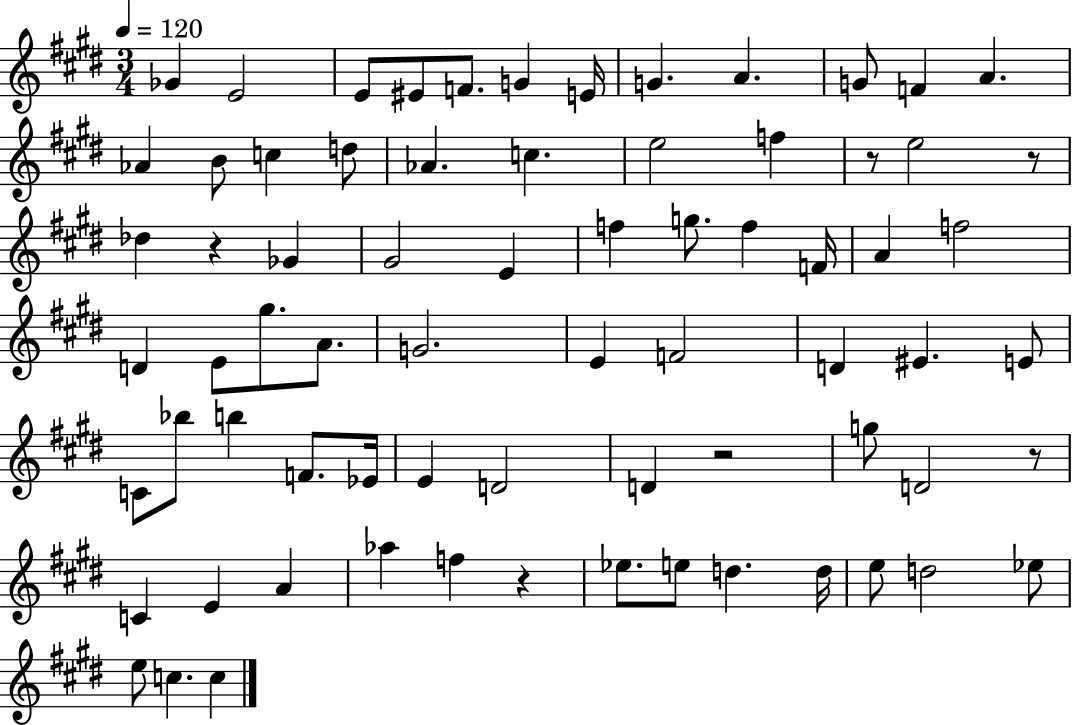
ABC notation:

X:1
T:
M:3/4
L:1/8
Q:1/4=120
K:E
_G2 E4 | E ^E =F3/2 =G2 =E/2 | =G3 A3 | =G =F2 A3 |
_A2 B =c2 =d | _A3 =c3 | e4 =f2 | z e4 z |
_d2 z2 _G2 | G4 E2 | =f2 =g3/2 =f2 =F/2 | A2 =f4 |
=D2 E g3/2 A3/2 | =G6 | E2 =F4 | =D2 ^E3 =E |
=C _b =b2 =F3/2 _E/2 | E2 =D4 | =D2 z4 | =g =D4 z |
=C2 E2 A2 | _a2 =f2 z2 | _e3/2 =e =d3 =d/2 | e =d4 _e |
e =c3 =c2 |]